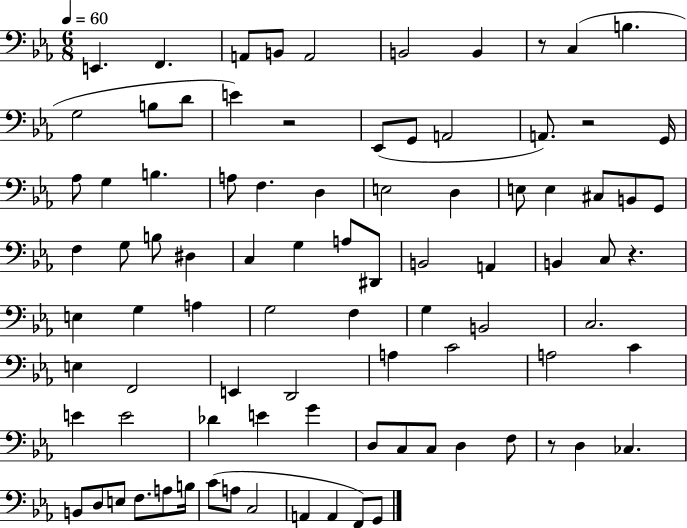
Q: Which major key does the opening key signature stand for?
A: Eb major